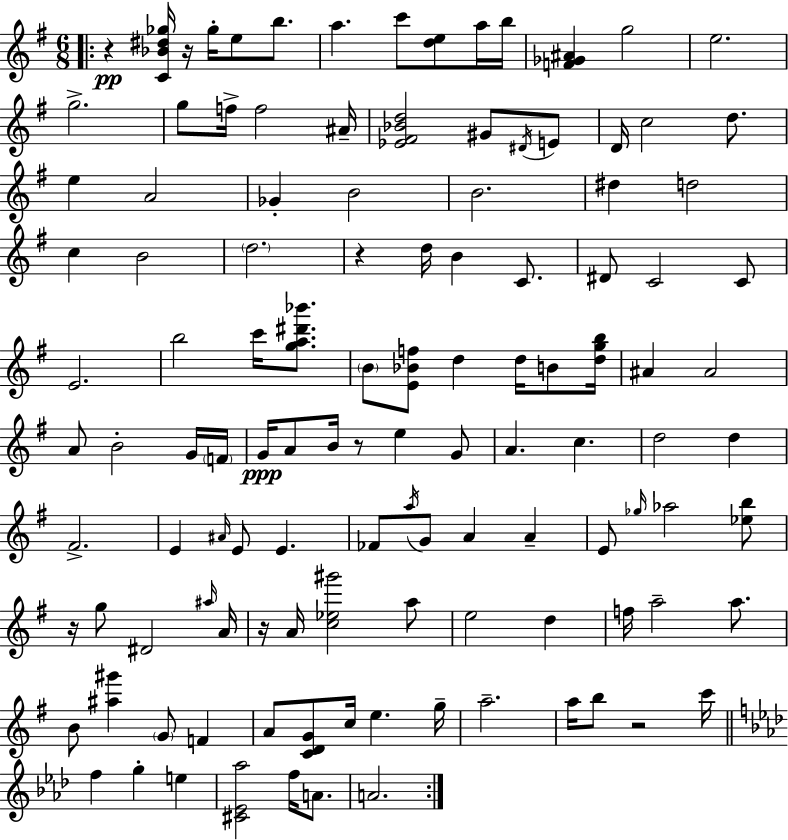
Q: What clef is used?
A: treble